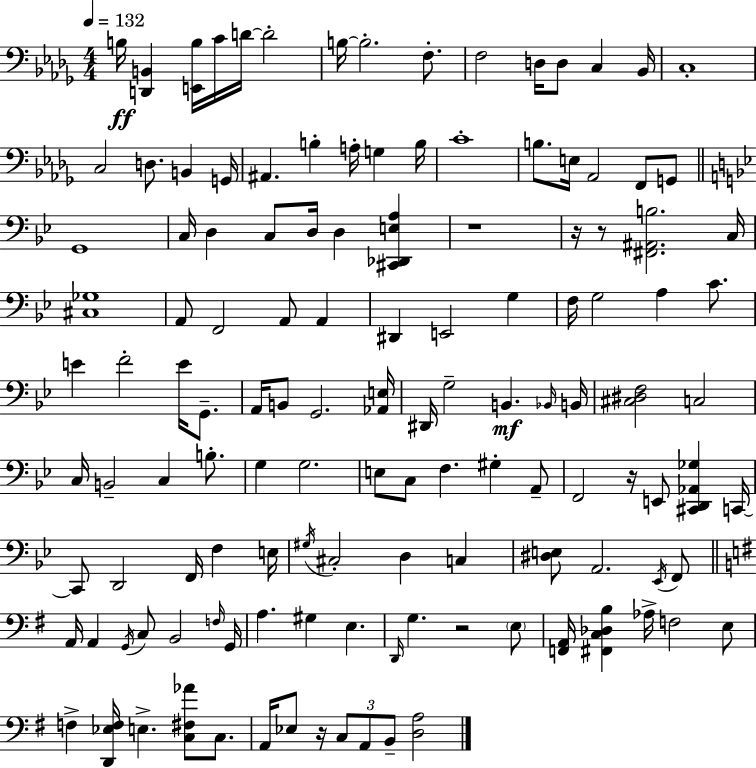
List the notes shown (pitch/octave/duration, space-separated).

B3/s [D2,B2]/q [E2,B3]/s C4/s D4/s D4/h B3/s B3/h. F3/e. F3/h D3/s D3/e C3/q Bb2/s C3/w C3/h D3/e. B2/q G2/s A#2/q. B3/q A3/s G3/q B3/s C4/w B3/e. E3/s Ab2/h F2/e G2/e G2/w C3/s D3/q C3/e D3/s D3/q [C#2,Db2,E3,A3]/q R/w R/s R/e [F#2,A#2,B3]/h. C3/s [C#3,Gb3]/w A2/e F2/h A2/e A2/q D#2/q E2/h G3/q F3/s G3/h A3/q C4/e. E4/q F4/h E4/s G2/e. A2/s B2/e G2/h. [Ab2,E3]/s D#2/s G3/h B2/q. {Bb2/s} B2/s [C#3,D#3,F3]/h C3/h C3/s B2/h C3/q B3/e. G3/q G3/h. E3/e C3/e F3/q. G#3/q A2/e F2/h R/s E2/e [C#2,D2,Ab2,Gb3]/q C2/s C2/e D2/h F2/s F3/q E3/s {G#3/s} C#3/h D3/q C3/q [D#3,E3]/e A2/h. {Eb2/s} F2/e A2/s A2/q {G2/s} C3/e B2/h {F3/s} G2/s A3/q. G#3/q E3/q. {D2/s} G3/q. R/h E3/e [F2,A2]/s [F#2,C3,Db3,B3]/q Ab3/s F3/h E3/e F3/q [D2,Eb3,F3]/s E3/q. [C3,F#3,Ab4]/e C3/e. A2/s Eb3/e R/s 3(C3/e A2/e B2/e) [D3,A3]/h